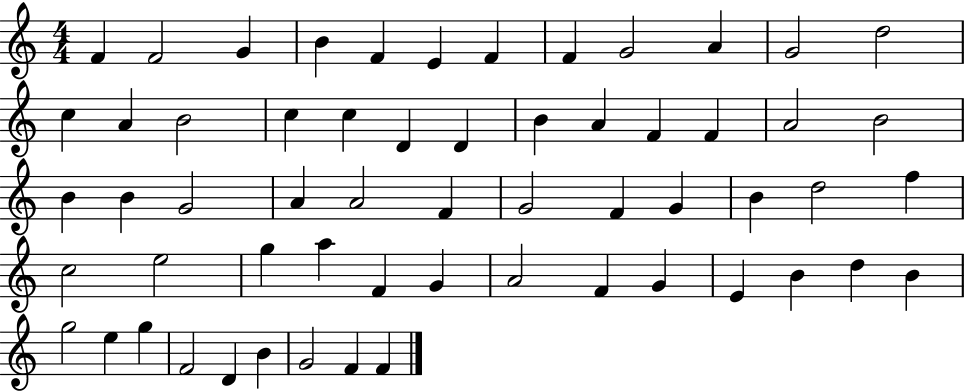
F4/q F4/h G4/q B4/q F4/q E4/q F4/q F4/q G4/h A4/q G4/h D5/h C5/q A4/q B4/h C5/q C5/q D4/q D4/q B4/q A4/q F4/q F4/q A4/h B4/h B4/q B4/q G4/h A4/q A4/h F4/q G4/h F4/q G4/q B4/q D5/h F5/q C5/h E5/h G5/q A5/q F4/q G4/q A4/h F4/q G4/q E4/q B4/q D5/q B4/q G5/h E5/q G5/q F4/h D4/q B4/q G4/h F4/q F4/q